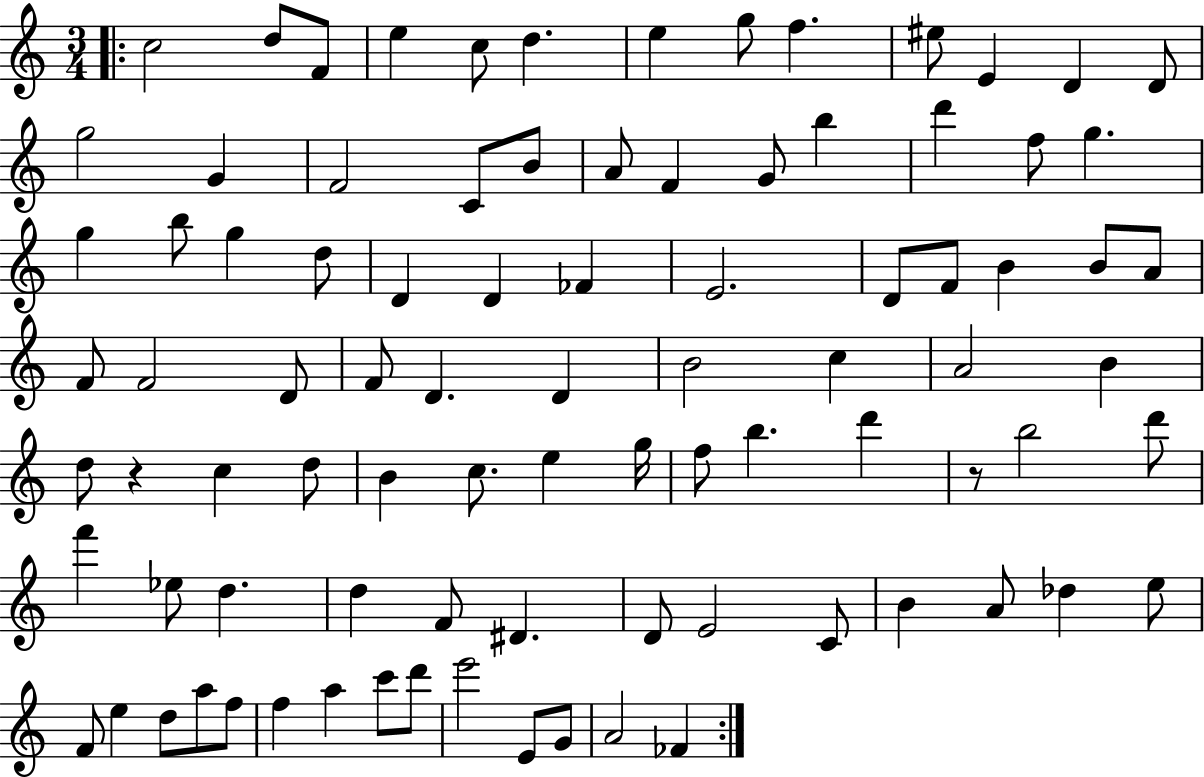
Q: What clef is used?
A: treble